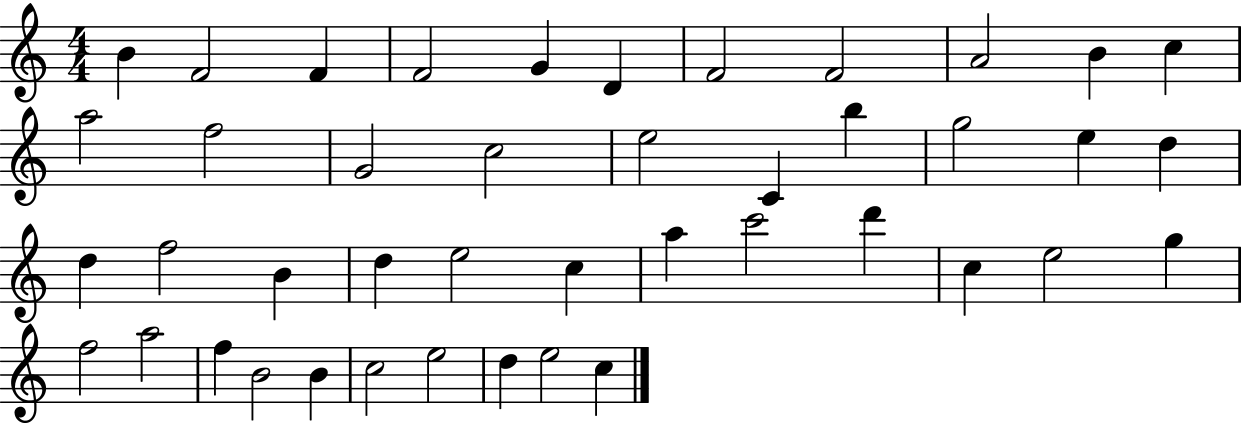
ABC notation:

X:1
T:
M:4/4
L:1/8
K:C
B2 F4 F2 | F4 G2 D2 | F4 F4 | A4 B2 c2 |
a4 f4 | G4 c4 | e4 C2 b2 | g4 e2 d2 |
d2 f4 B2 | d2 e4 c2 | a2 c'4 d'2 | c2 e4 g2 |
f4 a4 | f2 B4 B2 | c4 e4 | d2 e4 c2 |]